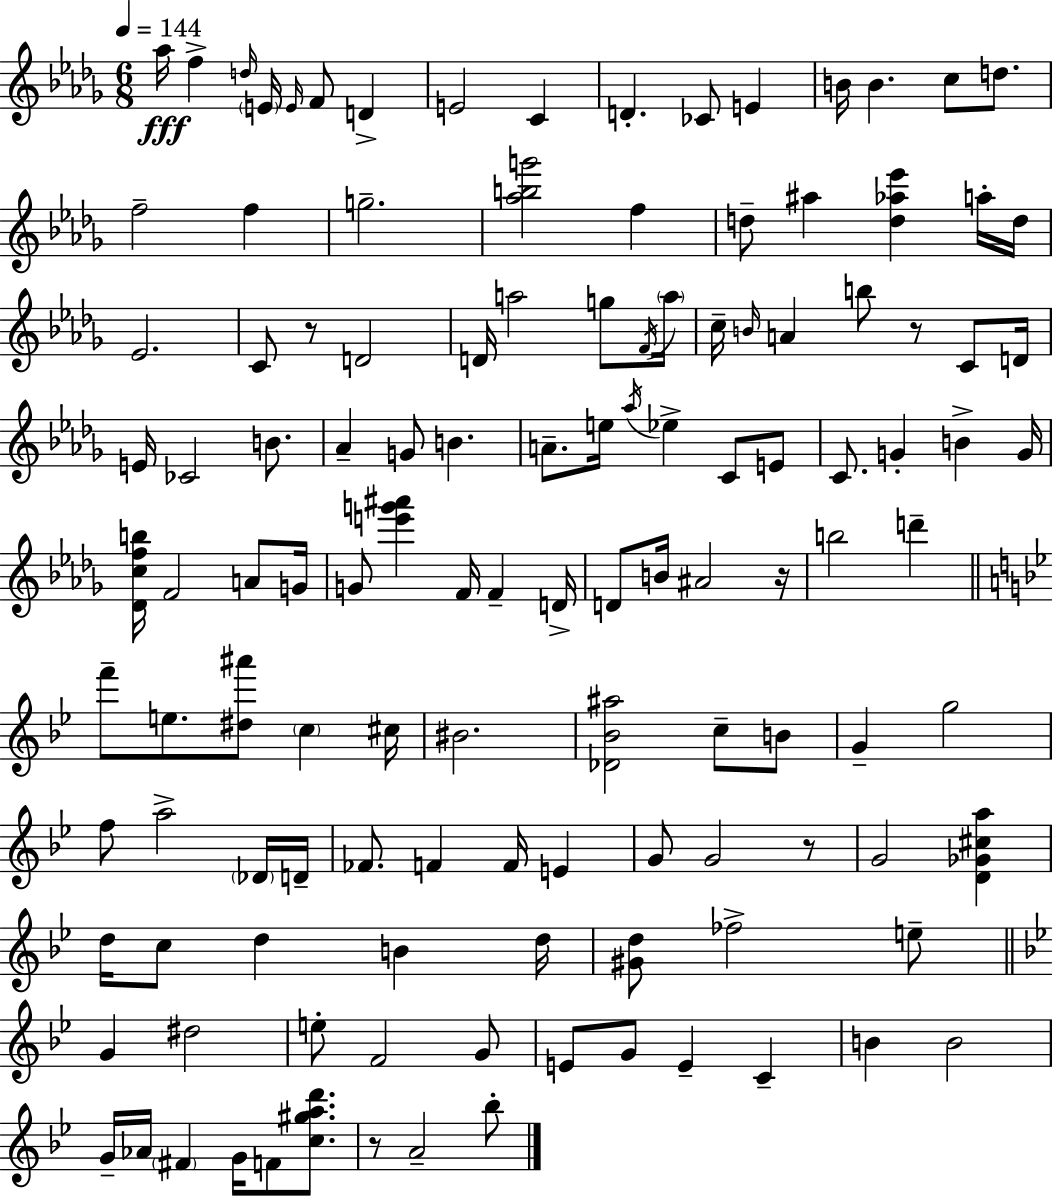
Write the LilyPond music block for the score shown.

{
  \clef treble
  \numericTimeSignature
  \time 6/8
  \key bes \minor
  \tempo 4 = 144
  aes''16\fff f''4-> \grace { d''16 } \parenthesize e'16 \grace { e'16 } f'8 d'4-> | e'2 c'4 | d'4.-. ces'8 e'4 | b'16 b'4. c''8 d''8. | \break f''2-- f''4 | g''2.-- | <aes'' b'' g'''>2 f''4 | d''8-- ais''4 <d'' aes'' ees'''>4 a''16-. d''16 | \break ees'2. | c'8 r8 d'2 | d'16 a''2 g''8 \acciaccatura { f'16 } \parenthesize a''16 | c''16-- \grace { b'16 } a'4 b''8 r8 c'8 d'16 | \break e'16 ces'2 b'8. | aes'4-- g'8 b'4. | a'8.-- e''16 \acciaccatura { aes''16 } ees''4-> c'8 e'8 | c'8. g'4-. b'4-> g'16 | \break <des' c'' f'' b''>16 f'2 a'8 g'16 | g'8 <e''' g''' ais'''>4 f'16 f'4-- d'16-> | d'8 b'16 ais'2 r16 | b''2 d'''4-- | \break \bar "||" \break \key bes \major f'''8-- e''8. <dis'' ais'''>8 \parenthesize c''4 cis''16 | bis'2. | <des' bes' ais''>2 c''8-- b'8 | g'4-- g''2 | \break f''8 a''2-> \parenthesize des'16 d'16-- | fes'8. f'4 f'16 e'4 | g'8 g'2 r8 | g'2 <d' ges' cis'' a''>4 | \break d''16 c''8 d''4 b'4 d''16 | <gis' d''>8 fes''2-> e''8-- | \bar "||" \break \key bes \major g'4 dis''2 | e''8-. f'2 g'8 | e'8 g'8 e'4-- c'4-- | b'4 b'2 | \break g'16-- aes'16 \parenthesize fis'4 g'16 f'8 <c'' gis'' a'' d'''>8. | r8 a'2-- bes''8-. | \bar "|."
}